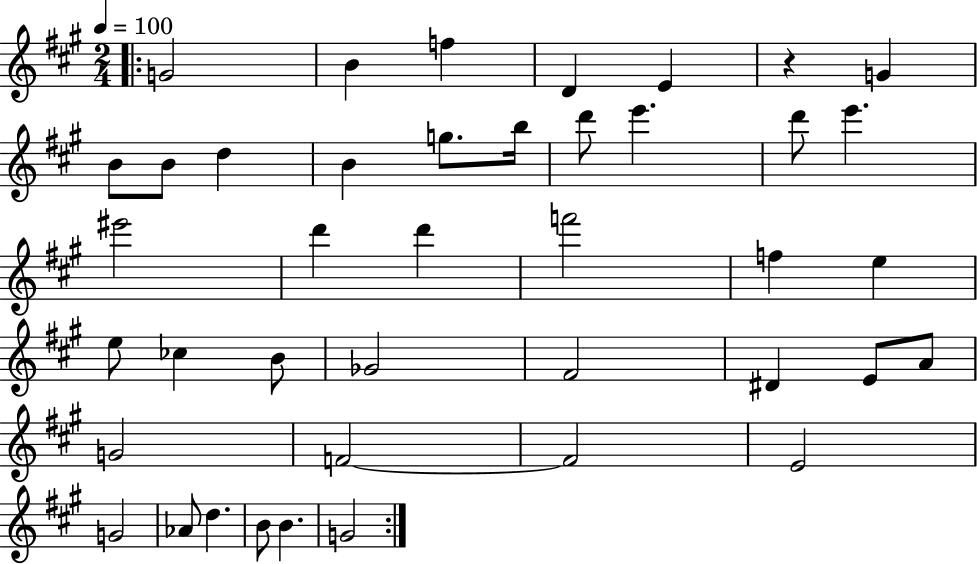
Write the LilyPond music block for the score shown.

{
  \clef treble
  \numericTimeSignature
  \time 2/4
  \key a \major
  \tempo 4 = 100
  \repeat volta 2 { \bar ".|:" g'2 | b'4 f''4 | d'4 e'4 | r4 g'4 | \break b'8 b'8 d''4 | b'4 g''8. b''16 | d'''8 e'''4. | d'''8 e'''4. | \break eis'''2 | d'''4 d'''4 | f'''2 | f''4 e''4 | \break e''8 ces''4 b'8 | ges'2 | fis'2 | dis'4 e'8 a'8 | \break g'2 | f'2~ | f'2 | e'2 | \break g'2 | aes'8 d''4. | b'8 b'4. | g'2 | \break }
}